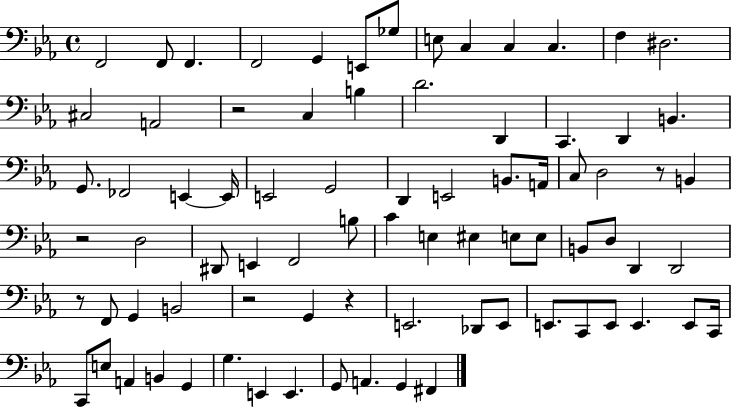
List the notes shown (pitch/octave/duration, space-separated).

F2/h F2/e F2/q. F2/h G2/q E2/e Gb3/e E3/e C3/q C3/q C3/q. F3/q D#3/h. C#3/h A2/h R/h C3/q B3/q D4/h. D2/q C2/q. D2/q B2/q. G2/e. Fb2/h E2/q E2/s E2/h G2/h D2/q E2/h B2/e. A2/s C3/e D3/h R/e B2/q R/h D3/h D#2/e E2/q F2/h B3/e C4/q E3/q E#3/q E3/e E3/e B2/e D3/e D2/q D2/h R/e F2/e G2/q B2/h R/h G2/q R/q E2/h. Db2/e E2/e E2/e. C2/e E2/e E2/q. E2/e C2/s C2/e E3/e A2/q B2/q G2/q G3/q. E2/q E2/q. G2/e A2/q. G2/q F#2/q